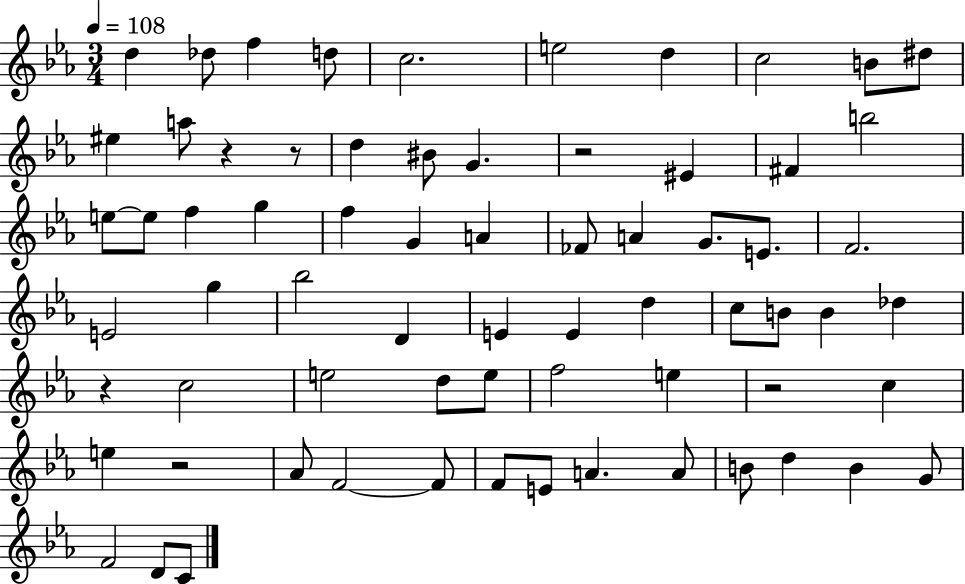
{
  \clef treble
  \numericTimeSignature
  \time 3/4
  \key ees \major
  \tempo 4 = 108
  d''4 des''8 f''4 d''8 | c''2. | e''2 d''4 | c''2 b'8 dis''8 | \break eis''4 a''8 r4 r8 | d''4 bis'8 g'4. | r2 eis'4 | fis'4 b''2 | \break e''8~ e''8 f''4 g''4 | f''4 g'4 a'4 | fes'8 a'4 g'8. e'8. | f'2. | \break e'2 g''4 | bes''2 d'4 | e'4 e'4 d''4 | c''8 b'8 b'4 des''4 | \break r4 c''2 | e''2 d''8 e''8 | f''2 e''4 | r2 c''4 | \break e''4 r2 | aes'8 f'2~ f'8 | f'8 e'8 a'4. a'8 | b'8 d''4 b'4 g'8 | \break f'2 d'8 c'8 | \bar "|."
}